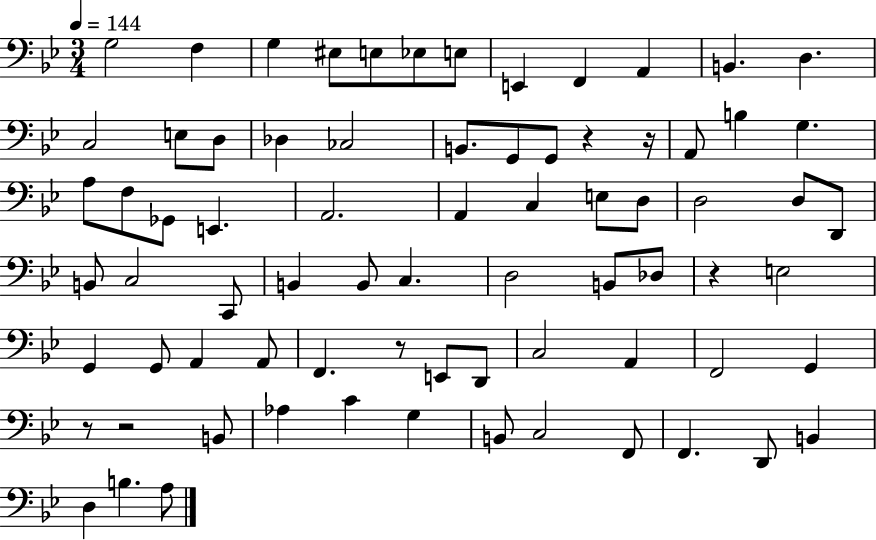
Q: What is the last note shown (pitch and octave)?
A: A3